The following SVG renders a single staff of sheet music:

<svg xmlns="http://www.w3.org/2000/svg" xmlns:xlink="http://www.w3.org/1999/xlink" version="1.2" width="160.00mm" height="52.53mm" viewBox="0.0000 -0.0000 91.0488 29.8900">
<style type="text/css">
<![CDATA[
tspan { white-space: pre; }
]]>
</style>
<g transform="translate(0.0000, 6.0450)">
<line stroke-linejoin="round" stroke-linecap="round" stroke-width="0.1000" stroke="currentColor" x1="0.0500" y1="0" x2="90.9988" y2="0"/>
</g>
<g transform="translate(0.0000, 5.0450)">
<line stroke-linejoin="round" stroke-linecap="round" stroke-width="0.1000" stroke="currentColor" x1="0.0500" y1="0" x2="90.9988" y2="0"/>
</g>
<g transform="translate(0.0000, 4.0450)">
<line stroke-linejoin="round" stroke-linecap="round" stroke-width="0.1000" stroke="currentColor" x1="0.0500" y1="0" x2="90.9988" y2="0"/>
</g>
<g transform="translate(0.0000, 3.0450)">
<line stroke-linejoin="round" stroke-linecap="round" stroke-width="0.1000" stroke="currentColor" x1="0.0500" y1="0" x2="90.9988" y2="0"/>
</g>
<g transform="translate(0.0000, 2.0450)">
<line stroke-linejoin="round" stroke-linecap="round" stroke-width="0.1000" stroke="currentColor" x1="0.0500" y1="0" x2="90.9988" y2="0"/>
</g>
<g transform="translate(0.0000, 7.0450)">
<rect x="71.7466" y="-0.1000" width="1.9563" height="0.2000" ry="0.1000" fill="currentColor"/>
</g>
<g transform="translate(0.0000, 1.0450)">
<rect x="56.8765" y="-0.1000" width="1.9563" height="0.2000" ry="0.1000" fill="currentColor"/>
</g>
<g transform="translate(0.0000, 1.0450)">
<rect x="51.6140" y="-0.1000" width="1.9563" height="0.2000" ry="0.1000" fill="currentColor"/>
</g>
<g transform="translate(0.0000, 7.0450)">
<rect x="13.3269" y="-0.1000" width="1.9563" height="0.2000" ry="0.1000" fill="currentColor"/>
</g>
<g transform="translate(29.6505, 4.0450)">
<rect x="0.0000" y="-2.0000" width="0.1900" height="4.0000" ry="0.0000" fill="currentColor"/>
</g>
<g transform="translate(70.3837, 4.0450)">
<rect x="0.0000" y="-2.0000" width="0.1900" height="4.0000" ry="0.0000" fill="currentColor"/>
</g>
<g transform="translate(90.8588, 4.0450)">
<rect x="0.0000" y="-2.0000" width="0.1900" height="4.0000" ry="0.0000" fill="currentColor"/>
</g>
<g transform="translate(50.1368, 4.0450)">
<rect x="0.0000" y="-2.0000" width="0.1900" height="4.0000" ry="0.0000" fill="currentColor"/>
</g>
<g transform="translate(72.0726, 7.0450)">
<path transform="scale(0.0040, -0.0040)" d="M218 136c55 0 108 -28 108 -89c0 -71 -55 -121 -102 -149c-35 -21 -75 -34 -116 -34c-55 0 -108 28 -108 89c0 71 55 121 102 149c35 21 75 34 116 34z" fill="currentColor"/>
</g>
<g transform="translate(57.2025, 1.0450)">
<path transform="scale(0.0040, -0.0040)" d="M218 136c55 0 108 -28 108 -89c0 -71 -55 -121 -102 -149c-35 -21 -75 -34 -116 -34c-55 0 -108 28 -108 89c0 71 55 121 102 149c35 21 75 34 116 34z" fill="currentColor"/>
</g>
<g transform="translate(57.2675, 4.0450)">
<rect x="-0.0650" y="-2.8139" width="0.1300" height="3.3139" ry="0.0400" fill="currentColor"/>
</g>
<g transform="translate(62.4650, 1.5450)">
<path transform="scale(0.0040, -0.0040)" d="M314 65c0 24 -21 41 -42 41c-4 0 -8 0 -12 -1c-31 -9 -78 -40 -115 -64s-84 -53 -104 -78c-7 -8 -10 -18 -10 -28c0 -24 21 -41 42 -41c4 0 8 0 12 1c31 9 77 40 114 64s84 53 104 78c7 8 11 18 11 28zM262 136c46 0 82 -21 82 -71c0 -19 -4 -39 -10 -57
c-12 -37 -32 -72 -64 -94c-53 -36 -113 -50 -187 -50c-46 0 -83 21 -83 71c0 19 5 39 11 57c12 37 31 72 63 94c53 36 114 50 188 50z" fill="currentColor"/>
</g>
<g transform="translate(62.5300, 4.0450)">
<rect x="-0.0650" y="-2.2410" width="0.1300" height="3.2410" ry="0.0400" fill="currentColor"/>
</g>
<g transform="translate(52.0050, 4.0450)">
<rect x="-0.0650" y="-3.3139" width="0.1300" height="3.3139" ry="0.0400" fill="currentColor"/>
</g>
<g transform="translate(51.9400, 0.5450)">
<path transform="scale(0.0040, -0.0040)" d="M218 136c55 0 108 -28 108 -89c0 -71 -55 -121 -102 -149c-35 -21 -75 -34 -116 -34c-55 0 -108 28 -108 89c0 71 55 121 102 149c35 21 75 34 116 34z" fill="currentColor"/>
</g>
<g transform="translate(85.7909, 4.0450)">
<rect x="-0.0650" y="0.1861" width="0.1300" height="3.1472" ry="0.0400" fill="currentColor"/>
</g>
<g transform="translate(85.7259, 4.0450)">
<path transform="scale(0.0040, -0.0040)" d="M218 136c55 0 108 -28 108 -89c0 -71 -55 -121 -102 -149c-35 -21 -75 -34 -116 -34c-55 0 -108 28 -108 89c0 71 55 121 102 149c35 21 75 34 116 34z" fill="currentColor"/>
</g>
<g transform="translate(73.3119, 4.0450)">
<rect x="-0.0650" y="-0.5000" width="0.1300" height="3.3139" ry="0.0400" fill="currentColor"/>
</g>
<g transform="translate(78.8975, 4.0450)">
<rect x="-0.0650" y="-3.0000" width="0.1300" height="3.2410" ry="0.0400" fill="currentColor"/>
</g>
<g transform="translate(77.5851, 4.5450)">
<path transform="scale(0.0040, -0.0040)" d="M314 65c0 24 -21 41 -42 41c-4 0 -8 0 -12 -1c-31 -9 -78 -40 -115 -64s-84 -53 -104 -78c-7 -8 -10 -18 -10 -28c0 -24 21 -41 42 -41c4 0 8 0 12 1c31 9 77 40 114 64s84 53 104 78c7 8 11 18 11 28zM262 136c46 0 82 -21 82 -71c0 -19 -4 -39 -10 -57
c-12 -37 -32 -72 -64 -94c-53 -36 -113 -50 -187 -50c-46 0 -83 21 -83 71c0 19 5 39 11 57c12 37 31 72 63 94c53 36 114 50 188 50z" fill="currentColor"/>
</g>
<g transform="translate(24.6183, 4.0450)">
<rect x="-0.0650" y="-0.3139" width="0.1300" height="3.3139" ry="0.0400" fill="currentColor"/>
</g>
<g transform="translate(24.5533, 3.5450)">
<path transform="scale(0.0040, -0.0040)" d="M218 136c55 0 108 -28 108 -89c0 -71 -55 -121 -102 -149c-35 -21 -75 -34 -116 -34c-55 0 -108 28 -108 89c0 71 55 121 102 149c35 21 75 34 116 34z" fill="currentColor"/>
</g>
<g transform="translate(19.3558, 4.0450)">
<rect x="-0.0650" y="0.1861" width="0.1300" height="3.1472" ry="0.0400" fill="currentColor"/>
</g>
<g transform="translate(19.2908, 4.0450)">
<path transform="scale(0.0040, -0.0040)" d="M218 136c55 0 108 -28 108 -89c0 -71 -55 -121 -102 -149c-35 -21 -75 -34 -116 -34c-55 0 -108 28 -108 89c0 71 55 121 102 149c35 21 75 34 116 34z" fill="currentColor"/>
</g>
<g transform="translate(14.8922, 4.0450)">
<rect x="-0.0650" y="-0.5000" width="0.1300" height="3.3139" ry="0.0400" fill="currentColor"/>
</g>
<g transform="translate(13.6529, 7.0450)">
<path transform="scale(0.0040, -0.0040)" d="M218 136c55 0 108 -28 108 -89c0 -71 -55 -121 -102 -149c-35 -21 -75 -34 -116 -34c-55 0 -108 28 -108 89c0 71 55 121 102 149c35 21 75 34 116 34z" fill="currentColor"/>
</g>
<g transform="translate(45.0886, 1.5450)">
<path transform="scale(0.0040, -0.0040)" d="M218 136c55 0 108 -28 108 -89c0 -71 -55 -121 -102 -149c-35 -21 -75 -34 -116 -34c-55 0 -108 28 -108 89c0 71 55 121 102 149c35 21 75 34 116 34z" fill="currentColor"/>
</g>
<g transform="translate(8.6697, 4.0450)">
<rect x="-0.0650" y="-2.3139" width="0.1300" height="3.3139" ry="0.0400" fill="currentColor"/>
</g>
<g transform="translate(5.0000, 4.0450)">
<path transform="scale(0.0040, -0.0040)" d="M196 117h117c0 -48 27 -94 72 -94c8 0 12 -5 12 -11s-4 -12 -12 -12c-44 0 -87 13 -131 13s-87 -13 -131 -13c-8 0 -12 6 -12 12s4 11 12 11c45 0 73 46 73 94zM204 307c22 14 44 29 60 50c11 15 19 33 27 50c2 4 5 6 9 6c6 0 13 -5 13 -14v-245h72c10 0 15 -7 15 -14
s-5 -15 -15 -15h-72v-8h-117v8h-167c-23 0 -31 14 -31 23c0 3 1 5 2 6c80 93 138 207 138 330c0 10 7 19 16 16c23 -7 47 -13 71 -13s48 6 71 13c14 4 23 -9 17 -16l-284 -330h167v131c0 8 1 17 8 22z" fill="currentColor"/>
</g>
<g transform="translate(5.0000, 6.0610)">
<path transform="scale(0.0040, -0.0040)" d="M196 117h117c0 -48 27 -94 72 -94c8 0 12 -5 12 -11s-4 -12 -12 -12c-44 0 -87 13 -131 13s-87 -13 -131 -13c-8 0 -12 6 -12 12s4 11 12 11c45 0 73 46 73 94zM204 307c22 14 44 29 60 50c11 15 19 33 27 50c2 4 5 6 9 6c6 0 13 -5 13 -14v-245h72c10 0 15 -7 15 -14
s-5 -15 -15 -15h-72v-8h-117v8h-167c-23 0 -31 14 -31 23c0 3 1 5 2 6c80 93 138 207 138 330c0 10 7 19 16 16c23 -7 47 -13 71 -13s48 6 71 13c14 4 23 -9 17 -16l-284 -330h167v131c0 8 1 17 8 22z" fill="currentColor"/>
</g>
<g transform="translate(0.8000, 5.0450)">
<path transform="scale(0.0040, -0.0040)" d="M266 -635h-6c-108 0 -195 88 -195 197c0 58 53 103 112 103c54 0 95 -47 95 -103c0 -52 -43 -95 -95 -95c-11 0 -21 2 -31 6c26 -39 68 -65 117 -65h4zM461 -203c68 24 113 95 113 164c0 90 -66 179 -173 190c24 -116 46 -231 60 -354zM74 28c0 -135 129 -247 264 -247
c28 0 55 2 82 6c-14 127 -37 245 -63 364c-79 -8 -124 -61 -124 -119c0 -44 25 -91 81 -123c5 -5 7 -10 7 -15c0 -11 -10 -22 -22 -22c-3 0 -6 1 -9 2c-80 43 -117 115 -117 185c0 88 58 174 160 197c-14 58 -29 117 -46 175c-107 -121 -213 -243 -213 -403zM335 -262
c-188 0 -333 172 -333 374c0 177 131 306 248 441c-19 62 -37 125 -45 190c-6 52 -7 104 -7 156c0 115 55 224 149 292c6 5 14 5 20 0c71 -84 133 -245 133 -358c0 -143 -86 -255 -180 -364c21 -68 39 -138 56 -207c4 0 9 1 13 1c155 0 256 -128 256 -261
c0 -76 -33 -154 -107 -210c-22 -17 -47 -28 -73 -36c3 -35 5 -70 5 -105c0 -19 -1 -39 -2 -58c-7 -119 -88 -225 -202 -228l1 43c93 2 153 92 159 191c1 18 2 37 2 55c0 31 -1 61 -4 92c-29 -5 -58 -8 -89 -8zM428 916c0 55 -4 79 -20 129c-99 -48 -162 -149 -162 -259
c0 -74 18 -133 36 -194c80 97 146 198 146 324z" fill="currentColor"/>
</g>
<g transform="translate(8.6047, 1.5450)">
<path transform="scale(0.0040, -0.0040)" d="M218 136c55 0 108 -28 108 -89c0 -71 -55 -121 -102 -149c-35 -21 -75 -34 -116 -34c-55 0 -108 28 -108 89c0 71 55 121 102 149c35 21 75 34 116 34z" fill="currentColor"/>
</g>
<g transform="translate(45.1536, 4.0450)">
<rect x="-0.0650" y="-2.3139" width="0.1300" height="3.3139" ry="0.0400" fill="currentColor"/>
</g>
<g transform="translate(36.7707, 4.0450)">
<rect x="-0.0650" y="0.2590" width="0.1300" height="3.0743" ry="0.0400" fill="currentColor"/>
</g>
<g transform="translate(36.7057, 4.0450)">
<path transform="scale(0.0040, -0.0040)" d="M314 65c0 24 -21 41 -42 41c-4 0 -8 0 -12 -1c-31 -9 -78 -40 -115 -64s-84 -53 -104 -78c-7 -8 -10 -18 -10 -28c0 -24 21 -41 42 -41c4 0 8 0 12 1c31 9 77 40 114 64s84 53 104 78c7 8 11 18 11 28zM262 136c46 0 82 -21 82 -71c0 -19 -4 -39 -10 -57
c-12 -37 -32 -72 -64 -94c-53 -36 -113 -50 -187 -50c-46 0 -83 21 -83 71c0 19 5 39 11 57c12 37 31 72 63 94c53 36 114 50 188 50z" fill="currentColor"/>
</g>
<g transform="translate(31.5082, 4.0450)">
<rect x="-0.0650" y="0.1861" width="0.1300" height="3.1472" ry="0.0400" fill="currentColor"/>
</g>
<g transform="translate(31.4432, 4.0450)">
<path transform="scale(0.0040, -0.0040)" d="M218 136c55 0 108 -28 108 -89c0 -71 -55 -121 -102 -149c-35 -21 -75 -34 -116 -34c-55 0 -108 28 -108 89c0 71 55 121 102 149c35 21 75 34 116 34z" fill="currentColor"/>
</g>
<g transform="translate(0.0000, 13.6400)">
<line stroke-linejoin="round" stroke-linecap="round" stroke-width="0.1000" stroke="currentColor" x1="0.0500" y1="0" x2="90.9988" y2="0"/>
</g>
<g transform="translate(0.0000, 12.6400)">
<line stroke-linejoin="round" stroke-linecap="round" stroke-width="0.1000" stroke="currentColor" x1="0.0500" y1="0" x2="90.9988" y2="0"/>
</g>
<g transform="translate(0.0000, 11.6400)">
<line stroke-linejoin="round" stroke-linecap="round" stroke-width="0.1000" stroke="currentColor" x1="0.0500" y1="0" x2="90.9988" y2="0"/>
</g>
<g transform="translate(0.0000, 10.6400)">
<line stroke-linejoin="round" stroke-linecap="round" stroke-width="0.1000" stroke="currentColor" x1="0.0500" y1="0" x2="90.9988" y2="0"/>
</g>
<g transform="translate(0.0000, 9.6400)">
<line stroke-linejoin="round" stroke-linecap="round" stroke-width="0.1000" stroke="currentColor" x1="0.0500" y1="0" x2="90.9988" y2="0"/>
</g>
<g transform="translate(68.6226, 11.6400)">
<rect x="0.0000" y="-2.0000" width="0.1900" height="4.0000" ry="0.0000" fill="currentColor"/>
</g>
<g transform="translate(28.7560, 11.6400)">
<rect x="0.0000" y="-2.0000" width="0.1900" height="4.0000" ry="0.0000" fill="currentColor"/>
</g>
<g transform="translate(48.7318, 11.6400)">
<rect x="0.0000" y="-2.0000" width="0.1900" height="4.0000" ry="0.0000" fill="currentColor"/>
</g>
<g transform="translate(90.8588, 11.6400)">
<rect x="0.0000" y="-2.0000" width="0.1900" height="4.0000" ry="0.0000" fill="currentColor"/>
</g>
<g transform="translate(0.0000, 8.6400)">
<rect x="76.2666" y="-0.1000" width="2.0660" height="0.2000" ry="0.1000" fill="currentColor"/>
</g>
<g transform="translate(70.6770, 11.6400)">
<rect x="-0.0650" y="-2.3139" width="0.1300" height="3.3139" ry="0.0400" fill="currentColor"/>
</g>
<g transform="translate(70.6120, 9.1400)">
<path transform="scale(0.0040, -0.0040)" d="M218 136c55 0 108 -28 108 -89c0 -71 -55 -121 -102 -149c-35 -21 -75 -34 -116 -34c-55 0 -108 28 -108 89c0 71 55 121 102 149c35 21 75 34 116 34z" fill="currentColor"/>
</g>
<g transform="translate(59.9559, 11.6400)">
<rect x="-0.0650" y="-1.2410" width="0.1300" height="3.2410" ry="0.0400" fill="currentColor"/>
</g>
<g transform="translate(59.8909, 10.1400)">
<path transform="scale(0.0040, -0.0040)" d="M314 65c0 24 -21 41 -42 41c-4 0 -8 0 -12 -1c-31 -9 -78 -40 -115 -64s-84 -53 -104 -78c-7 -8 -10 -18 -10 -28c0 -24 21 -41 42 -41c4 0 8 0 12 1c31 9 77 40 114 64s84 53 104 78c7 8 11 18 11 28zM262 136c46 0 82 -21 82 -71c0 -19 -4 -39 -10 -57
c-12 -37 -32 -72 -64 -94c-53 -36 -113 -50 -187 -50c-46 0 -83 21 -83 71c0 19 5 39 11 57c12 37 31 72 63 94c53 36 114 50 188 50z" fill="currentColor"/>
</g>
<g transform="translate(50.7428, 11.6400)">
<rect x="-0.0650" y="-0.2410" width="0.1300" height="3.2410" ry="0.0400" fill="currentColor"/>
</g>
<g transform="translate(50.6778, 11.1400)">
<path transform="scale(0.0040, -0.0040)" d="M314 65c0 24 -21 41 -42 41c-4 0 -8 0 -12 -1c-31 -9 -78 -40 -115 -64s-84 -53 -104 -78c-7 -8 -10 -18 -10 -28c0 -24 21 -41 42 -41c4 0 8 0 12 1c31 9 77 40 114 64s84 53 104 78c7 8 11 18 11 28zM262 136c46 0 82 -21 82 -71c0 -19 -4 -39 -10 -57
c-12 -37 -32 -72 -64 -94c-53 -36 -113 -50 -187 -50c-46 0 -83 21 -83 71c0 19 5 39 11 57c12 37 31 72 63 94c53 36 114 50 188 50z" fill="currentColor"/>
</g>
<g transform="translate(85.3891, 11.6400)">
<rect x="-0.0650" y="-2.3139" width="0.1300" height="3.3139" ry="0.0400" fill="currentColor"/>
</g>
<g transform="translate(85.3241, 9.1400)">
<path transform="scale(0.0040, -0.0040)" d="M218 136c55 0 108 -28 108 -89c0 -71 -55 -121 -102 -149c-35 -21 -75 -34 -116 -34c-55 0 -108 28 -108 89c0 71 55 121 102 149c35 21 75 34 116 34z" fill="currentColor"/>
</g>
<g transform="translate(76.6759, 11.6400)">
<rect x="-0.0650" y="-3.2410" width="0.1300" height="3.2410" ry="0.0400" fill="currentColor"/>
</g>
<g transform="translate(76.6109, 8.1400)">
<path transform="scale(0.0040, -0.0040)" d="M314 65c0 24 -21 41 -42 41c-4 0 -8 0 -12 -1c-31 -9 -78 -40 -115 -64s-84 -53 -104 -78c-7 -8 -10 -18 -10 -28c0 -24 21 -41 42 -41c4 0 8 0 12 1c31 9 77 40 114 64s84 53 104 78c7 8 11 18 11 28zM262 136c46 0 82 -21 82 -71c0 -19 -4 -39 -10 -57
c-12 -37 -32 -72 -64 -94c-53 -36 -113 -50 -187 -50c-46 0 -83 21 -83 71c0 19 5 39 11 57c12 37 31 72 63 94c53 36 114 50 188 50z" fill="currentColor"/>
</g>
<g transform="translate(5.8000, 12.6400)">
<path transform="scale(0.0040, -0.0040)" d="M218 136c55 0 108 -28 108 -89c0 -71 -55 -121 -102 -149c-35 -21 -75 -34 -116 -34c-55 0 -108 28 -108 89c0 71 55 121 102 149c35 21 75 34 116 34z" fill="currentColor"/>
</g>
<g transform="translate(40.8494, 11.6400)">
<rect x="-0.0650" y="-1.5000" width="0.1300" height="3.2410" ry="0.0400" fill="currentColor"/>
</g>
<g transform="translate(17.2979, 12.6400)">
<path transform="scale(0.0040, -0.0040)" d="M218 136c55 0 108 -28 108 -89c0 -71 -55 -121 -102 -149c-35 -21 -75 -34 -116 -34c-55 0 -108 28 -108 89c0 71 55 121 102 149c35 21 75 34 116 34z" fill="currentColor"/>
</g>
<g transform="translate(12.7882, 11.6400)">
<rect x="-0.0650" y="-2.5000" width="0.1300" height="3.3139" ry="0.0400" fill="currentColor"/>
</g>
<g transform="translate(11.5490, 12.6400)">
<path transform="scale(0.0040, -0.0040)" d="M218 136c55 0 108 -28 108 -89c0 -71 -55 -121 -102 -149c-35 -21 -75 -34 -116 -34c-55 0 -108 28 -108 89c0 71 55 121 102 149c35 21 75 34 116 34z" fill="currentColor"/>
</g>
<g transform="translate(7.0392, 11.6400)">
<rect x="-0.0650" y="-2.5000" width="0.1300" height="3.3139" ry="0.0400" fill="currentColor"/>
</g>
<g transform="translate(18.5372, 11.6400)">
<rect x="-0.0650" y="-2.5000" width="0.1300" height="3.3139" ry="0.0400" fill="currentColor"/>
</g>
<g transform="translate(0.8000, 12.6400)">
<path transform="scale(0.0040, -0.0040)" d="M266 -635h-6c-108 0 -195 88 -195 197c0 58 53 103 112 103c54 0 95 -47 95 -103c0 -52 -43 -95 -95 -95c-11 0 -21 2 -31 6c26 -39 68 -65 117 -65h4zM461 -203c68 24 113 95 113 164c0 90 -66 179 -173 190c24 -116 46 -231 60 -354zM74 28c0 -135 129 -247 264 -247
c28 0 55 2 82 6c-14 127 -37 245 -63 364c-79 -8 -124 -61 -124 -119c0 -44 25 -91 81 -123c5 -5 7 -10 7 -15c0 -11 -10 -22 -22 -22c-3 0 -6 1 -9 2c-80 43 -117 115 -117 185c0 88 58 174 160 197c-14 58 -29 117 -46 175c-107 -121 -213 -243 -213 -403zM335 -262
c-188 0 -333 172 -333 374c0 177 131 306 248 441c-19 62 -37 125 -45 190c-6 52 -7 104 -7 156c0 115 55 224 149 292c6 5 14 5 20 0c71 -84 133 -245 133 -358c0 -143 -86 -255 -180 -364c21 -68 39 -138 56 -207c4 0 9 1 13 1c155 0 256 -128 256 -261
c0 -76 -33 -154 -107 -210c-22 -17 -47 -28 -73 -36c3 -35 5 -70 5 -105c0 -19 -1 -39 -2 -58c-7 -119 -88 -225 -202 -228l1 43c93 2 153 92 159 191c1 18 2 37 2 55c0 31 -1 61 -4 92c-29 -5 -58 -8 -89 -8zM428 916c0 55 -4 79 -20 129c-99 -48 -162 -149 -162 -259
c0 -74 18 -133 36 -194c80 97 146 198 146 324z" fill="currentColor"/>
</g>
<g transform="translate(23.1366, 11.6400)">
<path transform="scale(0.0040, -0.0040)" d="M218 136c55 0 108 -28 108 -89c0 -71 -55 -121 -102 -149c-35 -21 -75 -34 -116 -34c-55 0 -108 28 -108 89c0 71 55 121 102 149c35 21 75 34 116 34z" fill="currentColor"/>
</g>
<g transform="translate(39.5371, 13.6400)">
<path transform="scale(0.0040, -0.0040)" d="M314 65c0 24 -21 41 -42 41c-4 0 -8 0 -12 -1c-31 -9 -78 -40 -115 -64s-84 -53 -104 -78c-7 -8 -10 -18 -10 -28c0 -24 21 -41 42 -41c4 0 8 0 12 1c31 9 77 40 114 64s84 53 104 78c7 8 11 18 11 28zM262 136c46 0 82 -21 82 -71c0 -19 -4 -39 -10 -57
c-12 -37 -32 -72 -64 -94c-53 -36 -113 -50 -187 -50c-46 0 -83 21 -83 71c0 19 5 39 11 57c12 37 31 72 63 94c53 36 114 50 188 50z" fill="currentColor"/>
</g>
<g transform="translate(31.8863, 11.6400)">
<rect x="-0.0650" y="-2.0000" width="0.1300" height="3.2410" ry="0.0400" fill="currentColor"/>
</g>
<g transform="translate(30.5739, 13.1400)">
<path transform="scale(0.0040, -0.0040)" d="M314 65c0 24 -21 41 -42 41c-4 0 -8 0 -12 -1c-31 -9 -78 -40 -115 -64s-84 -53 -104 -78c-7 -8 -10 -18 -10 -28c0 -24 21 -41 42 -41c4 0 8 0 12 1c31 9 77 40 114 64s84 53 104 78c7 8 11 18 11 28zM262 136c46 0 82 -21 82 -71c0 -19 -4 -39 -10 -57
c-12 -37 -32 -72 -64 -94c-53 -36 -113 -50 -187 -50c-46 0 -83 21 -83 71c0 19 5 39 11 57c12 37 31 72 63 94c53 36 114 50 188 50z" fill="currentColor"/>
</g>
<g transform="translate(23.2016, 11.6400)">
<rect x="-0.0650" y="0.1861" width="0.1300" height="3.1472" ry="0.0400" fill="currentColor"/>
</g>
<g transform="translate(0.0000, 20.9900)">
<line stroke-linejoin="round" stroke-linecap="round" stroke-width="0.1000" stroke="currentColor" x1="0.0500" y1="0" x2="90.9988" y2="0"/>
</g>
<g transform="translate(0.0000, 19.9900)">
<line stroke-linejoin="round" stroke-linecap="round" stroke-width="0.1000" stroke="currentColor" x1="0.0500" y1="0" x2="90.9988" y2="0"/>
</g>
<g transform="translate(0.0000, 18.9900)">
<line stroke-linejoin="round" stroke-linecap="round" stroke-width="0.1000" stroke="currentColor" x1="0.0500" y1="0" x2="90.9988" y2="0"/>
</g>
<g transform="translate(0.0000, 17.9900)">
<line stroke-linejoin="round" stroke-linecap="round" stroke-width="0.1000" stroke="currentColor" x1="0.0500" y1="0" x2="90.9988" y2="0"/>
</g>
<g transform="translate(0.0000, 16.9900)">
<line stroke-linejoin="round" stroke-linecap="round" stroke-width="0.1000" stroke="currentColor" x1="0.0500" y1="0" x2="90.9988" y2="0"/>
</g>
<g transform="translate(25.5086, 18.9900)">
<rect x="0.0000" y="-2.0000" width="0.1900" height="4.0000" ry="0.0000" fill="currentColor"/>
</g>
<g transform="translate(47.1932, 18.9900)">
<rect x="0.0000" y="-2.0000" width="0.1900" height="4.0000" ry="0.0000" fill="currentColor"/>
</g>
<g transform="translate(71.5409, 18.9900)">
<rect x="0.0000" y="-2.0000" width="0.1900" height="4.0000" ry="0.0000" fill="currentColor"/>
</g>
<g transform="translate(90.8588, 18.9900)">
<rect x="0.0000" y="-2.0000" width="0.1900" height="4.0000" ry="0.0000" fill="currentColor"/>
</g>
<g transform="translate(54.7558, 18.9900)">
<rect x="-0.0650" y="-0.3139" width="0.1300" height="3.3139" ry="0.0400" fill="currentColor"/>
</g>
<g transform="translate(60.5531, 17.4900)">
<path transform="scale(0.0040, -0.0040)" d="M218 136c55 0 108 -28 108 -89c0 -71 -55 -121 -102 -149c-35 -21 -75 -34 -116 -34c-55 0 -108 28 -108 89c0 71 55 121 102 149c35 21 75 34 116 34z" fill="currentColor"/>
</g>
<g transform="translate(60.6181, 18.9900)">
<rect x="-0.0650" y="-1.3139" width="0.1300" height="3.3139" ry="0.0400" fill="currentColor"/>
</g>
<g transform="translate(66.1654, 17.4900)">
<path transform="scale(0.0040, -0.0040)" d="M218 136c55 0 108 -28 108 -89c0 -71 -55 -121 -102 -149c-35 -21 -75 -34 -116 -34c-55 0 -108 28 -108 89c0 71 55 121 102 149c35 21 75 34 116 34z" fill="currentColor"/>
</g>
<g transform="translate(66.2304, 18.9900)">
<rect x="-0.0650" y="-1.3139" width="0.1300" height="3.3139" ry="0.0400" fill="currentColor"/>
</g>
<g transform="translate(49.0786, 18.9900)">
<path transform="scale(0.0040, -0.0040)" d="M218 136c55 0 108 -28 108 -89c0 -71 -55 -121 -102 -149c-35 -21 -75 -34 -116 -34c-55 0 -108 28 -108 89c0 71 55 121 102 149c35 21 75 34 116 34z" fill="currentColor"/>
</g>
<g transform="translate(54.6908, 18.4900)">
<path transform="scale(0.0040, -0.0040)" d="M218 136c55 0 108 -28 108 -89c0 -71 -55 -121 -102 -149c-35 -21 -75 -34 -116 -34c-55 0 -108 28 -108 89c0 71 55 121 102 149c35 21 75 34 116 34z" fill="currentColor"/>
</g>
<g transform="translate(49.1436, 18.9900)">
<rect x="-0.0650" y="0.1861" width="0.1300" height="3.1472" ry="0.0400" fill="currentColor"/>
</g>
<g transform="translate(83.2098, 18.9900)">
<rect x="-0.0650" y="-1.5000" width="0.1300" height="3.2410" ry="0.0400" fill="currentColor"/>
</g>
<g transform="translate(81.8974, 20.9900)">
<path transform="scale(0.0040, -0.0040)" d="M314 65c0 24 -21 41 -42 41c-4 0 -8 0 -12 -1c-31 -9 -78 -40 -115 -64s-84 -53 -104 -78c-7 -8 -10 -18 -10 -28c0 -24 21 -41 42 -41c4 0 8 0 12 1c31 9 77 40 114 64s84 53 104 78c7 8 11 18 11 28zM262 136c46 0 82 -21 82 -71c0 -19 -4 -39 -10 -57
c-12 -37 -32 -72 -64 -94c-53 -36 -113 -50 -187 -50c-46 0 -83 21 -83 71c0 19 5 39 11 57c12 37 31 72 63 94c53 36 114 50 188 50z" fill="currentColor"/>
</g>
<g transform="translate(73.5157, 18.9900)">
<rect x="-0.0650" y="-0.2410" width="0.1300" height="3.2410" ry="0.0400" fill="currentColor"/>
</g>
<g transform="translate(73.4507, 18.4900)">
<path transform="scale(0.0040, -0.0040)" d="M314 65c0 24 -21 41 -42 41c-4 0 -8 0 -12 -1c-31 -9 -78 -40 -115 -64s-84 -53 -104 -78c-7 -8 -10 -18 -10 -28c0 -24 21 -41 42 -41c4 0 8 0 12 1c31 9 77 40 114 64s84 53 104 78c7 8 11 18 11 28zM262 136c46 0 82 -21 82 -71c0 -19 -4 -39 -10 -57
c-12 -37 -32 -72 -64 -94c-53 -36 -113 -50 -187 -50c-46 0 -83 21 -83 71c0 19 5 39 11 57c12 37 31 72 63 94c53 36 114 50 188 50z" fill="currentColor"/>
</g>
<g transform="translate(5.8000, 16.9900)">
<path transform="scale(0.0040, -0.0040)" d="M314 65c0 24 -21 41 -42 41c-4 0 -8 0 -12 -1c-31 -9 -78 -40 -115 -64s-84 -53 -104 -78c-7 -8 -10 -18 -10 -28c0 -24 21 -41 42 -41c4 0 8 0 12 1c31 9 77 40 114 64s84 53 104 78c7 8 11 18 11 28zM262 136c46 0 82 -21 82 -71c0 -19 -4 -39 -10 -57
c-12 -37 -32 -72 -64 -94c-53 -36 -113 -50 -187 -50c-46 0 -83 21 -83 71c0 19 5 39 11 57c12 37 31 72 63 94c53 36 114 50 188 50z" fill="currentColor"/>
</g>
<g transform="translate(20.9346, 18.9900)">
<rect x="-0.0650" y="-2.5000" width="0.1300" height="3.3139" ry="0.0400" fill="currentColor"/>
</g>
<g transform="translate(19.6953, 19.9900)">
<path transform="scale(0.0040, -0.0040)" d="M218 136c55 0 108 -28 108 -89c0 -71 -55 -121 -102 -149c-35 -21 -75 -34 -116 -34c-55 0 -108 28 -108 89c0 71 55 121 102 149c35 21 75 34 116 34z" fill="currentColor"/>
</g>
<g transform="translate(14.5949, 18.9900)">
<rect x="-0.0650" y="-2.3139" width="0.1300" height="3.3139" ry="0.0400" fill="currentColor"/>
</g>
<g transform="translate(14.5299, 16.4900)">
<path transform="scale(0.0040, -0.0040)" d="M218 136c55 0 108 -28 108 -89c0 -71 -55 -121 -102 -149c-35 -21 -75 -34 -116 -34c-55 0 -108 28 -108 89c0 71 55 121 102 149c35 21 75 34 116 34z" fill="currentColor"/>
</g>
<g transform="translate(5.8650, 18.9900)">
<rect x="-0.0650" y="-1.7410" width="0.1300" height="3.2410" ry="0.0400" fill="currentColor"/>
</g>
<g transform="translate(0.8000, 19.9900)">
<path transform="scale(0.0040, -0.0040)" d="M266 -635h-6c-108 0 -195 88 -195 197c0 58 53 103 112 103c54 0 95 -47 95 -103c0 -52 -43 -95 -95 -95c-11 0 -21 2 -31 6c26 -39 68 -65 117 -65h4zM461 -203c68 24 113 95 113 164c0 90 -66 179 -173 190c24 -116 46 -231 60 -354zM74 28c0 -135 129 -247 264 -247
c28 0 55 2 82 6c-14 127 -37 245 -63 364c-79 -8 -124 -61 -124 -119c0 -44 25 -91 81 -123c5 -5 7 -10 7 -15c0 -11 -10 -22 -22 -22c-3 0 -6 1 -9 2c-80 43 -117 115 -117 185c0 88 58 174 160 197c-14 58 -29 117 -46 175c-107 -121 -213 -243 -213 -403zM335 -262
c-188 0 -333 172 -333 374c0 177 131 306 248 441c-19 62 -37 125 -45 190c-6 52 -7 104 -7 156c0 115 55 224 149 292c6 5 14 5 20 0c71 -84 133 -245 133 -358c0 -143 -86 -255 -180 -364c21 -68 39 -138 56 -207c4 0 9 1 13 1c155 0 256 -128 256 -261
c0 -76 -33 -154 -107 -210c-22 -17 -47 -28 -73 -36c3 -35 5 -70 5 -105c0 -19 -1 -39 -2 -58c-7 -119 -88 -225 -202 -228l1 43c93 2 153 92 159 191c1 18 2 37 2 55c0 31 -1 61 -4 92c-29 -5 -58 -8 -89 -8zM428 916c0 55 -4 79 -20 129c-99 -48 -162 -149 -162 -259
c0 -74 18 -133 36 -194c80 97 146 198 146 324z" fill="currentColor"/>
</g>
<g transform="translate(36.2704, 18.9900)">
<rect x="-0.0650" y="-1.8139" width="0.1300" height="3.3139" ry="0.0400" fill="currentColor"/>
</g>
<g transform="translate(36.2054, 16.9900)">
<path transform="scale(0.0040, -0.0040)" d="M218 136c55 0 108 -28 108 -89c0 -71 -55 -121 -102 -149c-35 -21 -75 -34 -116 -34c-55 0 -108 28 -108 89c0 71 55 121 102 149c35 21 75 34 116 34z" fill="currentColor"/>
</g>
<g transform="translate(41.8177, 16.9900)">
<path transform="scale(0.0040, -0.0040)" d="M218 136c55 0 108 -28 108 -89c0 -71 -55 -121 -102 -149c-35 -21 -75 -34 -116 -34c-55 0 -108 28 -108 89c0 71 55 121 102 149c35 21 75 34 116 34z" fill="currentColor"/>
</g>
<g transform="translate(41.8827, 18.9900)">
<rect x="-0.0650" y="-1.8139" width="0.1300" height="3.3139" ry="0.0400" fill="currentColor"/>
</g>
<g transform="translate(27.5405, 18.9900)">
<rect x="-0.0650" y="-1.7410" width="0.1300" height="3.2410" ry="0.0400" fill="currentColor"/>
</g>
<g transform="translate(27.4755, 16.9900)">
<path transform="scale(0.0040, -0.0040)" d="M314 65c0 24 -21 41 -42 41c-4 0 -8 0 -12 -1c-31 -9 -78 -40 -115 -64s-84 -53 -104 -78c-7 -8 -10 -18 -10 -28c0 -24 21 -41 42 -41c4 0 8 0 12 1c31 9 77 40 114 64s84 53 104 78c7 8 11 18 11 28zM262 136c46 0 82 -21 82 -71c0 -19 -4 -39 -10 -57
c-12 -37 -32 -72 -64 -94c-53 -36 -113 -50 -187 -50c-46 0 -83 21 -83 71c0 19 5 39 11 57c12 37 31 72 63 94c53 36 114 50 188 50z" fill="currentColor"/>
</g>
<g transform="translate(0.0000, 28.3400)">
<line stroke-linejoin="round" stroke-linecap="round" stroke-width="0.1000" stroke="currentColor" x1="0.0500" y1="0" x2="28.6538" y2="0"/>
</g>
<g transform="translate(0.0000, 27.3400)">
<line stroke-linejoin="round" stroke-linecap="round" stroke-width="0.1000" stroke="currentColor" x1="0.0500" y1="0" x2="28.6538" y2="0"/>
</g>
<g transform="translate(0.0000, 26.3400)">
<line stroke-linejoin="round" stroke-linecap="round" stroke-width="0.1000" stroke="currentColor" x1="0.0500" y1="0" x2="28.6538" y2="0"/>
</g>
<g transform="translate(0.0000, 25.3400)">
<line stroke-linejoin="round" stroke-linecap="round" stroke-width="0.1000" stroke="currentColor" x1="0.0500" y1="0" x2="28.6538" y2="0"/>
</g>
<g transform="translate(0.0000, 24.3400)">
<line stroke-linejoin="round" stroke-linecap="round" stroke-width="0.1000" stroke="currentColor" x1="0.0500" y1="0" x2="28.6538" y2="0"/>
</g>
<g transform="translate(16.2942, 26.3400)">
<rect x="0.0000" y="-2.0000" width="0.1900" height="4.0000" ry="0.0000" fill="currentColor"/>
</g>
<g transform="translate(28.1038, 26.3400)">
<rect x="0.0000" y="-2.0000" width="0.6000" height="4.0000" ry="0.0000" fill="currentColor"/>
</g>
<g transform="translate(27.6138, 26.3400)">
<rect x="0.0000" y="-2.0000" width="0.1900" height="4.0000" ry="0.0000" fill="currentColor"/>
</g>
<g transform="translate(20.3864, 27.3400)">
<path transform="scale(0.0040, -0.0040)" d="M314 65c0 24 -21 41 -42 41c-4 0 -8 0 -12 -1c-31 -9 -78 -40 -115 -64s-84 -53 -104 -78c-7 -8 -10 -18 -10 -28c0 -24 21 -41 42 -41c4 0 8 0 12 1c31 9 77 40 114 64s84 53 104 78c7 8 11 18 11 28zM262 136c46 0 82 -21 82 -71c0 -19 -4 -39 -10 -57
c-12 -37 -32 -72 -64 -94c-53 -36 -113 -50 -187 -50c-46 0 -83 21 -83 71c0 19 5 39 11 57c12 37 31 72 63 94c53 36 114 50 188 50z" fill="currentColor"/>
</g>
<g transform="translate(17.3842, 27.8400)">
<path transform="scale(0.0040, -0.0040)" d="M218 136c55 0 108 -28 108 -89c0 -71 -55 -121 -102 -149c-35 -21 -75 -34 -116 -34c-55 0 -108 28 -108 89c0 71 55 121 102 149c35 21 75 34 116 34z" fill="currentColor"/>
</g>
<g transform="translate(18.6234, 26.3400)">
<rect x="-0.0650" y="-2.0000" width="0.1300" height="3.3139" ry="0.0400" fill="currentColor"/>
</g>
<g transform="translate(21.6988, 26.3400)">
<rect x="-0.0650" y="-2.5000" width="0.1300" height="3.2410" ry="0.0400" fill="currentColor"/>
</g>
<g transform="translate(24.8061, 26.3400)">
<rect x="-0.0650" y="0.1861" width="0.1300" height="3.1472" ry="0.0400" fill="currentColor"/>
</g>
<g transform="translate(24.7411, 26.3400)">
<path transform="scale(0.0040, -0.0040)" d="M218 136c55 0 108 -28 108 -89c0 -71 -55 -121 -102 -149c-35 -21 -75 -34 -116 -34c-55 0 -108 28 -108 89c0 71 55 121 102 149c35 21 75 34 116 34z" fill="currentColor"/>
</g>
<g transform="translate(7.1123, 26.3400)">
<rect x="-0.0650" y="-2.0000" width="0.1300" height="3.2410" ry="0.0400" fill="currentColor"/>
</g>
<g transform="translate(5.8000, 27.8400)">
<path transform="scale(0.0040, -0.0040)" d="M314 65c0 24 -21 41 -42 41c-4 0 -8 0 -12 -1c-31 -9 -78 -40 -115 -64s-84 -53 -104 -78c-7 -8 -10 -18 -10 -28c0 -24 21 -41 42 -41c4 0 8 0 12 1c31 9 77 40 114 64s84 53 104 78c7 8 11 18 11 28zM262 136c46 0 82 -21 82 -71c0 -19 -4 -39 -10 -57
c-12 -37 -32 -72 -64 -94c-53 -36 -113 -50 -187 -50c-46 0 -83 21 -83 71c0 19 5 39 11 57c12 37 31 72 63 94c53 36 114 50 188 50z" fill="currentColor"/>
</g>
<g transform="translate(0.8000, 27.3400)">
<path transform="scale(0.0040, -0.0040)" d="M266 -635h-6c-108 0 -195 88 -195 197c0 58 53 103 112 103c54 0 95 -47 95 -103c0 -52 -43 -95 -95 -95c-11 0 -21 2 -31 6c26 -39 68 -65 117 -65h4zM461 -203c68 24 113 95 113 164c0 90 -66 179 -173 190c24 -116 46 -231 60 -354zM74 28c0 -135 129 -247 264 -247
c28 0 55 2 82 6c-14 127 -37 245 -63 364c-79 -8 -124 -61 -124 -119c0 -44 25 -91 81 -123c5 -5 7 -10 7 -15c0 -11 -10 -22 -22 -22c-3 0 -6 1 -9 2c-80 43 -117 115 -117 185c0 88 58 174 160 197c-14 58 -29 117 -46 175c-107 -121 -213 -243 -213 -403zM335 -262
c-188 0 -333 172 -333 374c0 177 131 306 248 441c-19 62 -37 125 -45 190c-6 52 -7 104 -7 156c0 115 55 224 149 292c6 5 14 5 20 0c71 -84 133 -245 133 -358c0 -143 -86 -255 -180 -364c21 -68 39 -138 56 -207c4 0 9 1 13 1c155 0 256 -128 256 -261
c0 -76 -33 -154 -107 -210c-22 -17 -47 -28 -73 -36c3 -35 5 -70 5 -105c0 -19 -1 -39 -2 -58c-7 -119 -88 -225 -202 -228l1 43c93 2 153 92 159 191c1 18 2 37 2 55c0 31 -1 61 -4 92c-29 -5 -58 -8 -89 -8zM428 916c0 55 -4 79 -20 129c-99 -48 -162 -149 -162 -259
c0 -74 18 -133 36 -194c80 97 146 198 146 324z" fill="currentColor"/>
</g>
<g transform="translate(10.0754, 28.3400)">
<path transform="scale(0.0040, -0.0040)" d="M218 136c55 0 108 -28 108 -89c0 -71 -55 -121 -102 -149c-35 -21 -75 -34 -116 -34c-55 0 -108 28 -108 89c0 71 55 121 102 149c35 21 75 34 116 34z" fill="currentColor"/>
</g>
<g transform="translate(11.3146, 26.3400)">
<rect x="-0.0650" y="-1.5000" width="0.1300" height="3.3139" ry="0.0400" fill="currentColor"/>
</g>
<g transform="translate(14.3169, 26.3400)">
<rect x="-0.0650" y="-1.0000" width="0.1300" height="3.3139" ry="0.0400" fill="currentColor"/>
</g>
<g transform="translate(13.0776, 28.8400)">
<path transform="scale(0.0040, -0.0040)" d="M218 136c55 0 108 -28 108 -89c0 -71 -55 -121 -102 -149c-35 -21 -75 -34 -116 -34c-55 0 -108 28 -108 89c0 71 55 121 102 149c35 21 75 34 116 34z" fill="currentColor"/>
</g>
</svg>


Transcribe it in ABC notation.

X:1
T:
M:4/4
L:1/8
K:C
g2 C2 B2 c2 | B2 B4 g2 | b2 a2 g4 | C2 A4 B2 |
G2 G2 G2 B2 | F4 E4 | c4 e4 | g2 b4 g2 |
f4 g2 G2 | f4 f2 f2 | B2 c2 e2 e2 | c4 E4 |
F4 E2 D2 | F2 G4 B2 |]